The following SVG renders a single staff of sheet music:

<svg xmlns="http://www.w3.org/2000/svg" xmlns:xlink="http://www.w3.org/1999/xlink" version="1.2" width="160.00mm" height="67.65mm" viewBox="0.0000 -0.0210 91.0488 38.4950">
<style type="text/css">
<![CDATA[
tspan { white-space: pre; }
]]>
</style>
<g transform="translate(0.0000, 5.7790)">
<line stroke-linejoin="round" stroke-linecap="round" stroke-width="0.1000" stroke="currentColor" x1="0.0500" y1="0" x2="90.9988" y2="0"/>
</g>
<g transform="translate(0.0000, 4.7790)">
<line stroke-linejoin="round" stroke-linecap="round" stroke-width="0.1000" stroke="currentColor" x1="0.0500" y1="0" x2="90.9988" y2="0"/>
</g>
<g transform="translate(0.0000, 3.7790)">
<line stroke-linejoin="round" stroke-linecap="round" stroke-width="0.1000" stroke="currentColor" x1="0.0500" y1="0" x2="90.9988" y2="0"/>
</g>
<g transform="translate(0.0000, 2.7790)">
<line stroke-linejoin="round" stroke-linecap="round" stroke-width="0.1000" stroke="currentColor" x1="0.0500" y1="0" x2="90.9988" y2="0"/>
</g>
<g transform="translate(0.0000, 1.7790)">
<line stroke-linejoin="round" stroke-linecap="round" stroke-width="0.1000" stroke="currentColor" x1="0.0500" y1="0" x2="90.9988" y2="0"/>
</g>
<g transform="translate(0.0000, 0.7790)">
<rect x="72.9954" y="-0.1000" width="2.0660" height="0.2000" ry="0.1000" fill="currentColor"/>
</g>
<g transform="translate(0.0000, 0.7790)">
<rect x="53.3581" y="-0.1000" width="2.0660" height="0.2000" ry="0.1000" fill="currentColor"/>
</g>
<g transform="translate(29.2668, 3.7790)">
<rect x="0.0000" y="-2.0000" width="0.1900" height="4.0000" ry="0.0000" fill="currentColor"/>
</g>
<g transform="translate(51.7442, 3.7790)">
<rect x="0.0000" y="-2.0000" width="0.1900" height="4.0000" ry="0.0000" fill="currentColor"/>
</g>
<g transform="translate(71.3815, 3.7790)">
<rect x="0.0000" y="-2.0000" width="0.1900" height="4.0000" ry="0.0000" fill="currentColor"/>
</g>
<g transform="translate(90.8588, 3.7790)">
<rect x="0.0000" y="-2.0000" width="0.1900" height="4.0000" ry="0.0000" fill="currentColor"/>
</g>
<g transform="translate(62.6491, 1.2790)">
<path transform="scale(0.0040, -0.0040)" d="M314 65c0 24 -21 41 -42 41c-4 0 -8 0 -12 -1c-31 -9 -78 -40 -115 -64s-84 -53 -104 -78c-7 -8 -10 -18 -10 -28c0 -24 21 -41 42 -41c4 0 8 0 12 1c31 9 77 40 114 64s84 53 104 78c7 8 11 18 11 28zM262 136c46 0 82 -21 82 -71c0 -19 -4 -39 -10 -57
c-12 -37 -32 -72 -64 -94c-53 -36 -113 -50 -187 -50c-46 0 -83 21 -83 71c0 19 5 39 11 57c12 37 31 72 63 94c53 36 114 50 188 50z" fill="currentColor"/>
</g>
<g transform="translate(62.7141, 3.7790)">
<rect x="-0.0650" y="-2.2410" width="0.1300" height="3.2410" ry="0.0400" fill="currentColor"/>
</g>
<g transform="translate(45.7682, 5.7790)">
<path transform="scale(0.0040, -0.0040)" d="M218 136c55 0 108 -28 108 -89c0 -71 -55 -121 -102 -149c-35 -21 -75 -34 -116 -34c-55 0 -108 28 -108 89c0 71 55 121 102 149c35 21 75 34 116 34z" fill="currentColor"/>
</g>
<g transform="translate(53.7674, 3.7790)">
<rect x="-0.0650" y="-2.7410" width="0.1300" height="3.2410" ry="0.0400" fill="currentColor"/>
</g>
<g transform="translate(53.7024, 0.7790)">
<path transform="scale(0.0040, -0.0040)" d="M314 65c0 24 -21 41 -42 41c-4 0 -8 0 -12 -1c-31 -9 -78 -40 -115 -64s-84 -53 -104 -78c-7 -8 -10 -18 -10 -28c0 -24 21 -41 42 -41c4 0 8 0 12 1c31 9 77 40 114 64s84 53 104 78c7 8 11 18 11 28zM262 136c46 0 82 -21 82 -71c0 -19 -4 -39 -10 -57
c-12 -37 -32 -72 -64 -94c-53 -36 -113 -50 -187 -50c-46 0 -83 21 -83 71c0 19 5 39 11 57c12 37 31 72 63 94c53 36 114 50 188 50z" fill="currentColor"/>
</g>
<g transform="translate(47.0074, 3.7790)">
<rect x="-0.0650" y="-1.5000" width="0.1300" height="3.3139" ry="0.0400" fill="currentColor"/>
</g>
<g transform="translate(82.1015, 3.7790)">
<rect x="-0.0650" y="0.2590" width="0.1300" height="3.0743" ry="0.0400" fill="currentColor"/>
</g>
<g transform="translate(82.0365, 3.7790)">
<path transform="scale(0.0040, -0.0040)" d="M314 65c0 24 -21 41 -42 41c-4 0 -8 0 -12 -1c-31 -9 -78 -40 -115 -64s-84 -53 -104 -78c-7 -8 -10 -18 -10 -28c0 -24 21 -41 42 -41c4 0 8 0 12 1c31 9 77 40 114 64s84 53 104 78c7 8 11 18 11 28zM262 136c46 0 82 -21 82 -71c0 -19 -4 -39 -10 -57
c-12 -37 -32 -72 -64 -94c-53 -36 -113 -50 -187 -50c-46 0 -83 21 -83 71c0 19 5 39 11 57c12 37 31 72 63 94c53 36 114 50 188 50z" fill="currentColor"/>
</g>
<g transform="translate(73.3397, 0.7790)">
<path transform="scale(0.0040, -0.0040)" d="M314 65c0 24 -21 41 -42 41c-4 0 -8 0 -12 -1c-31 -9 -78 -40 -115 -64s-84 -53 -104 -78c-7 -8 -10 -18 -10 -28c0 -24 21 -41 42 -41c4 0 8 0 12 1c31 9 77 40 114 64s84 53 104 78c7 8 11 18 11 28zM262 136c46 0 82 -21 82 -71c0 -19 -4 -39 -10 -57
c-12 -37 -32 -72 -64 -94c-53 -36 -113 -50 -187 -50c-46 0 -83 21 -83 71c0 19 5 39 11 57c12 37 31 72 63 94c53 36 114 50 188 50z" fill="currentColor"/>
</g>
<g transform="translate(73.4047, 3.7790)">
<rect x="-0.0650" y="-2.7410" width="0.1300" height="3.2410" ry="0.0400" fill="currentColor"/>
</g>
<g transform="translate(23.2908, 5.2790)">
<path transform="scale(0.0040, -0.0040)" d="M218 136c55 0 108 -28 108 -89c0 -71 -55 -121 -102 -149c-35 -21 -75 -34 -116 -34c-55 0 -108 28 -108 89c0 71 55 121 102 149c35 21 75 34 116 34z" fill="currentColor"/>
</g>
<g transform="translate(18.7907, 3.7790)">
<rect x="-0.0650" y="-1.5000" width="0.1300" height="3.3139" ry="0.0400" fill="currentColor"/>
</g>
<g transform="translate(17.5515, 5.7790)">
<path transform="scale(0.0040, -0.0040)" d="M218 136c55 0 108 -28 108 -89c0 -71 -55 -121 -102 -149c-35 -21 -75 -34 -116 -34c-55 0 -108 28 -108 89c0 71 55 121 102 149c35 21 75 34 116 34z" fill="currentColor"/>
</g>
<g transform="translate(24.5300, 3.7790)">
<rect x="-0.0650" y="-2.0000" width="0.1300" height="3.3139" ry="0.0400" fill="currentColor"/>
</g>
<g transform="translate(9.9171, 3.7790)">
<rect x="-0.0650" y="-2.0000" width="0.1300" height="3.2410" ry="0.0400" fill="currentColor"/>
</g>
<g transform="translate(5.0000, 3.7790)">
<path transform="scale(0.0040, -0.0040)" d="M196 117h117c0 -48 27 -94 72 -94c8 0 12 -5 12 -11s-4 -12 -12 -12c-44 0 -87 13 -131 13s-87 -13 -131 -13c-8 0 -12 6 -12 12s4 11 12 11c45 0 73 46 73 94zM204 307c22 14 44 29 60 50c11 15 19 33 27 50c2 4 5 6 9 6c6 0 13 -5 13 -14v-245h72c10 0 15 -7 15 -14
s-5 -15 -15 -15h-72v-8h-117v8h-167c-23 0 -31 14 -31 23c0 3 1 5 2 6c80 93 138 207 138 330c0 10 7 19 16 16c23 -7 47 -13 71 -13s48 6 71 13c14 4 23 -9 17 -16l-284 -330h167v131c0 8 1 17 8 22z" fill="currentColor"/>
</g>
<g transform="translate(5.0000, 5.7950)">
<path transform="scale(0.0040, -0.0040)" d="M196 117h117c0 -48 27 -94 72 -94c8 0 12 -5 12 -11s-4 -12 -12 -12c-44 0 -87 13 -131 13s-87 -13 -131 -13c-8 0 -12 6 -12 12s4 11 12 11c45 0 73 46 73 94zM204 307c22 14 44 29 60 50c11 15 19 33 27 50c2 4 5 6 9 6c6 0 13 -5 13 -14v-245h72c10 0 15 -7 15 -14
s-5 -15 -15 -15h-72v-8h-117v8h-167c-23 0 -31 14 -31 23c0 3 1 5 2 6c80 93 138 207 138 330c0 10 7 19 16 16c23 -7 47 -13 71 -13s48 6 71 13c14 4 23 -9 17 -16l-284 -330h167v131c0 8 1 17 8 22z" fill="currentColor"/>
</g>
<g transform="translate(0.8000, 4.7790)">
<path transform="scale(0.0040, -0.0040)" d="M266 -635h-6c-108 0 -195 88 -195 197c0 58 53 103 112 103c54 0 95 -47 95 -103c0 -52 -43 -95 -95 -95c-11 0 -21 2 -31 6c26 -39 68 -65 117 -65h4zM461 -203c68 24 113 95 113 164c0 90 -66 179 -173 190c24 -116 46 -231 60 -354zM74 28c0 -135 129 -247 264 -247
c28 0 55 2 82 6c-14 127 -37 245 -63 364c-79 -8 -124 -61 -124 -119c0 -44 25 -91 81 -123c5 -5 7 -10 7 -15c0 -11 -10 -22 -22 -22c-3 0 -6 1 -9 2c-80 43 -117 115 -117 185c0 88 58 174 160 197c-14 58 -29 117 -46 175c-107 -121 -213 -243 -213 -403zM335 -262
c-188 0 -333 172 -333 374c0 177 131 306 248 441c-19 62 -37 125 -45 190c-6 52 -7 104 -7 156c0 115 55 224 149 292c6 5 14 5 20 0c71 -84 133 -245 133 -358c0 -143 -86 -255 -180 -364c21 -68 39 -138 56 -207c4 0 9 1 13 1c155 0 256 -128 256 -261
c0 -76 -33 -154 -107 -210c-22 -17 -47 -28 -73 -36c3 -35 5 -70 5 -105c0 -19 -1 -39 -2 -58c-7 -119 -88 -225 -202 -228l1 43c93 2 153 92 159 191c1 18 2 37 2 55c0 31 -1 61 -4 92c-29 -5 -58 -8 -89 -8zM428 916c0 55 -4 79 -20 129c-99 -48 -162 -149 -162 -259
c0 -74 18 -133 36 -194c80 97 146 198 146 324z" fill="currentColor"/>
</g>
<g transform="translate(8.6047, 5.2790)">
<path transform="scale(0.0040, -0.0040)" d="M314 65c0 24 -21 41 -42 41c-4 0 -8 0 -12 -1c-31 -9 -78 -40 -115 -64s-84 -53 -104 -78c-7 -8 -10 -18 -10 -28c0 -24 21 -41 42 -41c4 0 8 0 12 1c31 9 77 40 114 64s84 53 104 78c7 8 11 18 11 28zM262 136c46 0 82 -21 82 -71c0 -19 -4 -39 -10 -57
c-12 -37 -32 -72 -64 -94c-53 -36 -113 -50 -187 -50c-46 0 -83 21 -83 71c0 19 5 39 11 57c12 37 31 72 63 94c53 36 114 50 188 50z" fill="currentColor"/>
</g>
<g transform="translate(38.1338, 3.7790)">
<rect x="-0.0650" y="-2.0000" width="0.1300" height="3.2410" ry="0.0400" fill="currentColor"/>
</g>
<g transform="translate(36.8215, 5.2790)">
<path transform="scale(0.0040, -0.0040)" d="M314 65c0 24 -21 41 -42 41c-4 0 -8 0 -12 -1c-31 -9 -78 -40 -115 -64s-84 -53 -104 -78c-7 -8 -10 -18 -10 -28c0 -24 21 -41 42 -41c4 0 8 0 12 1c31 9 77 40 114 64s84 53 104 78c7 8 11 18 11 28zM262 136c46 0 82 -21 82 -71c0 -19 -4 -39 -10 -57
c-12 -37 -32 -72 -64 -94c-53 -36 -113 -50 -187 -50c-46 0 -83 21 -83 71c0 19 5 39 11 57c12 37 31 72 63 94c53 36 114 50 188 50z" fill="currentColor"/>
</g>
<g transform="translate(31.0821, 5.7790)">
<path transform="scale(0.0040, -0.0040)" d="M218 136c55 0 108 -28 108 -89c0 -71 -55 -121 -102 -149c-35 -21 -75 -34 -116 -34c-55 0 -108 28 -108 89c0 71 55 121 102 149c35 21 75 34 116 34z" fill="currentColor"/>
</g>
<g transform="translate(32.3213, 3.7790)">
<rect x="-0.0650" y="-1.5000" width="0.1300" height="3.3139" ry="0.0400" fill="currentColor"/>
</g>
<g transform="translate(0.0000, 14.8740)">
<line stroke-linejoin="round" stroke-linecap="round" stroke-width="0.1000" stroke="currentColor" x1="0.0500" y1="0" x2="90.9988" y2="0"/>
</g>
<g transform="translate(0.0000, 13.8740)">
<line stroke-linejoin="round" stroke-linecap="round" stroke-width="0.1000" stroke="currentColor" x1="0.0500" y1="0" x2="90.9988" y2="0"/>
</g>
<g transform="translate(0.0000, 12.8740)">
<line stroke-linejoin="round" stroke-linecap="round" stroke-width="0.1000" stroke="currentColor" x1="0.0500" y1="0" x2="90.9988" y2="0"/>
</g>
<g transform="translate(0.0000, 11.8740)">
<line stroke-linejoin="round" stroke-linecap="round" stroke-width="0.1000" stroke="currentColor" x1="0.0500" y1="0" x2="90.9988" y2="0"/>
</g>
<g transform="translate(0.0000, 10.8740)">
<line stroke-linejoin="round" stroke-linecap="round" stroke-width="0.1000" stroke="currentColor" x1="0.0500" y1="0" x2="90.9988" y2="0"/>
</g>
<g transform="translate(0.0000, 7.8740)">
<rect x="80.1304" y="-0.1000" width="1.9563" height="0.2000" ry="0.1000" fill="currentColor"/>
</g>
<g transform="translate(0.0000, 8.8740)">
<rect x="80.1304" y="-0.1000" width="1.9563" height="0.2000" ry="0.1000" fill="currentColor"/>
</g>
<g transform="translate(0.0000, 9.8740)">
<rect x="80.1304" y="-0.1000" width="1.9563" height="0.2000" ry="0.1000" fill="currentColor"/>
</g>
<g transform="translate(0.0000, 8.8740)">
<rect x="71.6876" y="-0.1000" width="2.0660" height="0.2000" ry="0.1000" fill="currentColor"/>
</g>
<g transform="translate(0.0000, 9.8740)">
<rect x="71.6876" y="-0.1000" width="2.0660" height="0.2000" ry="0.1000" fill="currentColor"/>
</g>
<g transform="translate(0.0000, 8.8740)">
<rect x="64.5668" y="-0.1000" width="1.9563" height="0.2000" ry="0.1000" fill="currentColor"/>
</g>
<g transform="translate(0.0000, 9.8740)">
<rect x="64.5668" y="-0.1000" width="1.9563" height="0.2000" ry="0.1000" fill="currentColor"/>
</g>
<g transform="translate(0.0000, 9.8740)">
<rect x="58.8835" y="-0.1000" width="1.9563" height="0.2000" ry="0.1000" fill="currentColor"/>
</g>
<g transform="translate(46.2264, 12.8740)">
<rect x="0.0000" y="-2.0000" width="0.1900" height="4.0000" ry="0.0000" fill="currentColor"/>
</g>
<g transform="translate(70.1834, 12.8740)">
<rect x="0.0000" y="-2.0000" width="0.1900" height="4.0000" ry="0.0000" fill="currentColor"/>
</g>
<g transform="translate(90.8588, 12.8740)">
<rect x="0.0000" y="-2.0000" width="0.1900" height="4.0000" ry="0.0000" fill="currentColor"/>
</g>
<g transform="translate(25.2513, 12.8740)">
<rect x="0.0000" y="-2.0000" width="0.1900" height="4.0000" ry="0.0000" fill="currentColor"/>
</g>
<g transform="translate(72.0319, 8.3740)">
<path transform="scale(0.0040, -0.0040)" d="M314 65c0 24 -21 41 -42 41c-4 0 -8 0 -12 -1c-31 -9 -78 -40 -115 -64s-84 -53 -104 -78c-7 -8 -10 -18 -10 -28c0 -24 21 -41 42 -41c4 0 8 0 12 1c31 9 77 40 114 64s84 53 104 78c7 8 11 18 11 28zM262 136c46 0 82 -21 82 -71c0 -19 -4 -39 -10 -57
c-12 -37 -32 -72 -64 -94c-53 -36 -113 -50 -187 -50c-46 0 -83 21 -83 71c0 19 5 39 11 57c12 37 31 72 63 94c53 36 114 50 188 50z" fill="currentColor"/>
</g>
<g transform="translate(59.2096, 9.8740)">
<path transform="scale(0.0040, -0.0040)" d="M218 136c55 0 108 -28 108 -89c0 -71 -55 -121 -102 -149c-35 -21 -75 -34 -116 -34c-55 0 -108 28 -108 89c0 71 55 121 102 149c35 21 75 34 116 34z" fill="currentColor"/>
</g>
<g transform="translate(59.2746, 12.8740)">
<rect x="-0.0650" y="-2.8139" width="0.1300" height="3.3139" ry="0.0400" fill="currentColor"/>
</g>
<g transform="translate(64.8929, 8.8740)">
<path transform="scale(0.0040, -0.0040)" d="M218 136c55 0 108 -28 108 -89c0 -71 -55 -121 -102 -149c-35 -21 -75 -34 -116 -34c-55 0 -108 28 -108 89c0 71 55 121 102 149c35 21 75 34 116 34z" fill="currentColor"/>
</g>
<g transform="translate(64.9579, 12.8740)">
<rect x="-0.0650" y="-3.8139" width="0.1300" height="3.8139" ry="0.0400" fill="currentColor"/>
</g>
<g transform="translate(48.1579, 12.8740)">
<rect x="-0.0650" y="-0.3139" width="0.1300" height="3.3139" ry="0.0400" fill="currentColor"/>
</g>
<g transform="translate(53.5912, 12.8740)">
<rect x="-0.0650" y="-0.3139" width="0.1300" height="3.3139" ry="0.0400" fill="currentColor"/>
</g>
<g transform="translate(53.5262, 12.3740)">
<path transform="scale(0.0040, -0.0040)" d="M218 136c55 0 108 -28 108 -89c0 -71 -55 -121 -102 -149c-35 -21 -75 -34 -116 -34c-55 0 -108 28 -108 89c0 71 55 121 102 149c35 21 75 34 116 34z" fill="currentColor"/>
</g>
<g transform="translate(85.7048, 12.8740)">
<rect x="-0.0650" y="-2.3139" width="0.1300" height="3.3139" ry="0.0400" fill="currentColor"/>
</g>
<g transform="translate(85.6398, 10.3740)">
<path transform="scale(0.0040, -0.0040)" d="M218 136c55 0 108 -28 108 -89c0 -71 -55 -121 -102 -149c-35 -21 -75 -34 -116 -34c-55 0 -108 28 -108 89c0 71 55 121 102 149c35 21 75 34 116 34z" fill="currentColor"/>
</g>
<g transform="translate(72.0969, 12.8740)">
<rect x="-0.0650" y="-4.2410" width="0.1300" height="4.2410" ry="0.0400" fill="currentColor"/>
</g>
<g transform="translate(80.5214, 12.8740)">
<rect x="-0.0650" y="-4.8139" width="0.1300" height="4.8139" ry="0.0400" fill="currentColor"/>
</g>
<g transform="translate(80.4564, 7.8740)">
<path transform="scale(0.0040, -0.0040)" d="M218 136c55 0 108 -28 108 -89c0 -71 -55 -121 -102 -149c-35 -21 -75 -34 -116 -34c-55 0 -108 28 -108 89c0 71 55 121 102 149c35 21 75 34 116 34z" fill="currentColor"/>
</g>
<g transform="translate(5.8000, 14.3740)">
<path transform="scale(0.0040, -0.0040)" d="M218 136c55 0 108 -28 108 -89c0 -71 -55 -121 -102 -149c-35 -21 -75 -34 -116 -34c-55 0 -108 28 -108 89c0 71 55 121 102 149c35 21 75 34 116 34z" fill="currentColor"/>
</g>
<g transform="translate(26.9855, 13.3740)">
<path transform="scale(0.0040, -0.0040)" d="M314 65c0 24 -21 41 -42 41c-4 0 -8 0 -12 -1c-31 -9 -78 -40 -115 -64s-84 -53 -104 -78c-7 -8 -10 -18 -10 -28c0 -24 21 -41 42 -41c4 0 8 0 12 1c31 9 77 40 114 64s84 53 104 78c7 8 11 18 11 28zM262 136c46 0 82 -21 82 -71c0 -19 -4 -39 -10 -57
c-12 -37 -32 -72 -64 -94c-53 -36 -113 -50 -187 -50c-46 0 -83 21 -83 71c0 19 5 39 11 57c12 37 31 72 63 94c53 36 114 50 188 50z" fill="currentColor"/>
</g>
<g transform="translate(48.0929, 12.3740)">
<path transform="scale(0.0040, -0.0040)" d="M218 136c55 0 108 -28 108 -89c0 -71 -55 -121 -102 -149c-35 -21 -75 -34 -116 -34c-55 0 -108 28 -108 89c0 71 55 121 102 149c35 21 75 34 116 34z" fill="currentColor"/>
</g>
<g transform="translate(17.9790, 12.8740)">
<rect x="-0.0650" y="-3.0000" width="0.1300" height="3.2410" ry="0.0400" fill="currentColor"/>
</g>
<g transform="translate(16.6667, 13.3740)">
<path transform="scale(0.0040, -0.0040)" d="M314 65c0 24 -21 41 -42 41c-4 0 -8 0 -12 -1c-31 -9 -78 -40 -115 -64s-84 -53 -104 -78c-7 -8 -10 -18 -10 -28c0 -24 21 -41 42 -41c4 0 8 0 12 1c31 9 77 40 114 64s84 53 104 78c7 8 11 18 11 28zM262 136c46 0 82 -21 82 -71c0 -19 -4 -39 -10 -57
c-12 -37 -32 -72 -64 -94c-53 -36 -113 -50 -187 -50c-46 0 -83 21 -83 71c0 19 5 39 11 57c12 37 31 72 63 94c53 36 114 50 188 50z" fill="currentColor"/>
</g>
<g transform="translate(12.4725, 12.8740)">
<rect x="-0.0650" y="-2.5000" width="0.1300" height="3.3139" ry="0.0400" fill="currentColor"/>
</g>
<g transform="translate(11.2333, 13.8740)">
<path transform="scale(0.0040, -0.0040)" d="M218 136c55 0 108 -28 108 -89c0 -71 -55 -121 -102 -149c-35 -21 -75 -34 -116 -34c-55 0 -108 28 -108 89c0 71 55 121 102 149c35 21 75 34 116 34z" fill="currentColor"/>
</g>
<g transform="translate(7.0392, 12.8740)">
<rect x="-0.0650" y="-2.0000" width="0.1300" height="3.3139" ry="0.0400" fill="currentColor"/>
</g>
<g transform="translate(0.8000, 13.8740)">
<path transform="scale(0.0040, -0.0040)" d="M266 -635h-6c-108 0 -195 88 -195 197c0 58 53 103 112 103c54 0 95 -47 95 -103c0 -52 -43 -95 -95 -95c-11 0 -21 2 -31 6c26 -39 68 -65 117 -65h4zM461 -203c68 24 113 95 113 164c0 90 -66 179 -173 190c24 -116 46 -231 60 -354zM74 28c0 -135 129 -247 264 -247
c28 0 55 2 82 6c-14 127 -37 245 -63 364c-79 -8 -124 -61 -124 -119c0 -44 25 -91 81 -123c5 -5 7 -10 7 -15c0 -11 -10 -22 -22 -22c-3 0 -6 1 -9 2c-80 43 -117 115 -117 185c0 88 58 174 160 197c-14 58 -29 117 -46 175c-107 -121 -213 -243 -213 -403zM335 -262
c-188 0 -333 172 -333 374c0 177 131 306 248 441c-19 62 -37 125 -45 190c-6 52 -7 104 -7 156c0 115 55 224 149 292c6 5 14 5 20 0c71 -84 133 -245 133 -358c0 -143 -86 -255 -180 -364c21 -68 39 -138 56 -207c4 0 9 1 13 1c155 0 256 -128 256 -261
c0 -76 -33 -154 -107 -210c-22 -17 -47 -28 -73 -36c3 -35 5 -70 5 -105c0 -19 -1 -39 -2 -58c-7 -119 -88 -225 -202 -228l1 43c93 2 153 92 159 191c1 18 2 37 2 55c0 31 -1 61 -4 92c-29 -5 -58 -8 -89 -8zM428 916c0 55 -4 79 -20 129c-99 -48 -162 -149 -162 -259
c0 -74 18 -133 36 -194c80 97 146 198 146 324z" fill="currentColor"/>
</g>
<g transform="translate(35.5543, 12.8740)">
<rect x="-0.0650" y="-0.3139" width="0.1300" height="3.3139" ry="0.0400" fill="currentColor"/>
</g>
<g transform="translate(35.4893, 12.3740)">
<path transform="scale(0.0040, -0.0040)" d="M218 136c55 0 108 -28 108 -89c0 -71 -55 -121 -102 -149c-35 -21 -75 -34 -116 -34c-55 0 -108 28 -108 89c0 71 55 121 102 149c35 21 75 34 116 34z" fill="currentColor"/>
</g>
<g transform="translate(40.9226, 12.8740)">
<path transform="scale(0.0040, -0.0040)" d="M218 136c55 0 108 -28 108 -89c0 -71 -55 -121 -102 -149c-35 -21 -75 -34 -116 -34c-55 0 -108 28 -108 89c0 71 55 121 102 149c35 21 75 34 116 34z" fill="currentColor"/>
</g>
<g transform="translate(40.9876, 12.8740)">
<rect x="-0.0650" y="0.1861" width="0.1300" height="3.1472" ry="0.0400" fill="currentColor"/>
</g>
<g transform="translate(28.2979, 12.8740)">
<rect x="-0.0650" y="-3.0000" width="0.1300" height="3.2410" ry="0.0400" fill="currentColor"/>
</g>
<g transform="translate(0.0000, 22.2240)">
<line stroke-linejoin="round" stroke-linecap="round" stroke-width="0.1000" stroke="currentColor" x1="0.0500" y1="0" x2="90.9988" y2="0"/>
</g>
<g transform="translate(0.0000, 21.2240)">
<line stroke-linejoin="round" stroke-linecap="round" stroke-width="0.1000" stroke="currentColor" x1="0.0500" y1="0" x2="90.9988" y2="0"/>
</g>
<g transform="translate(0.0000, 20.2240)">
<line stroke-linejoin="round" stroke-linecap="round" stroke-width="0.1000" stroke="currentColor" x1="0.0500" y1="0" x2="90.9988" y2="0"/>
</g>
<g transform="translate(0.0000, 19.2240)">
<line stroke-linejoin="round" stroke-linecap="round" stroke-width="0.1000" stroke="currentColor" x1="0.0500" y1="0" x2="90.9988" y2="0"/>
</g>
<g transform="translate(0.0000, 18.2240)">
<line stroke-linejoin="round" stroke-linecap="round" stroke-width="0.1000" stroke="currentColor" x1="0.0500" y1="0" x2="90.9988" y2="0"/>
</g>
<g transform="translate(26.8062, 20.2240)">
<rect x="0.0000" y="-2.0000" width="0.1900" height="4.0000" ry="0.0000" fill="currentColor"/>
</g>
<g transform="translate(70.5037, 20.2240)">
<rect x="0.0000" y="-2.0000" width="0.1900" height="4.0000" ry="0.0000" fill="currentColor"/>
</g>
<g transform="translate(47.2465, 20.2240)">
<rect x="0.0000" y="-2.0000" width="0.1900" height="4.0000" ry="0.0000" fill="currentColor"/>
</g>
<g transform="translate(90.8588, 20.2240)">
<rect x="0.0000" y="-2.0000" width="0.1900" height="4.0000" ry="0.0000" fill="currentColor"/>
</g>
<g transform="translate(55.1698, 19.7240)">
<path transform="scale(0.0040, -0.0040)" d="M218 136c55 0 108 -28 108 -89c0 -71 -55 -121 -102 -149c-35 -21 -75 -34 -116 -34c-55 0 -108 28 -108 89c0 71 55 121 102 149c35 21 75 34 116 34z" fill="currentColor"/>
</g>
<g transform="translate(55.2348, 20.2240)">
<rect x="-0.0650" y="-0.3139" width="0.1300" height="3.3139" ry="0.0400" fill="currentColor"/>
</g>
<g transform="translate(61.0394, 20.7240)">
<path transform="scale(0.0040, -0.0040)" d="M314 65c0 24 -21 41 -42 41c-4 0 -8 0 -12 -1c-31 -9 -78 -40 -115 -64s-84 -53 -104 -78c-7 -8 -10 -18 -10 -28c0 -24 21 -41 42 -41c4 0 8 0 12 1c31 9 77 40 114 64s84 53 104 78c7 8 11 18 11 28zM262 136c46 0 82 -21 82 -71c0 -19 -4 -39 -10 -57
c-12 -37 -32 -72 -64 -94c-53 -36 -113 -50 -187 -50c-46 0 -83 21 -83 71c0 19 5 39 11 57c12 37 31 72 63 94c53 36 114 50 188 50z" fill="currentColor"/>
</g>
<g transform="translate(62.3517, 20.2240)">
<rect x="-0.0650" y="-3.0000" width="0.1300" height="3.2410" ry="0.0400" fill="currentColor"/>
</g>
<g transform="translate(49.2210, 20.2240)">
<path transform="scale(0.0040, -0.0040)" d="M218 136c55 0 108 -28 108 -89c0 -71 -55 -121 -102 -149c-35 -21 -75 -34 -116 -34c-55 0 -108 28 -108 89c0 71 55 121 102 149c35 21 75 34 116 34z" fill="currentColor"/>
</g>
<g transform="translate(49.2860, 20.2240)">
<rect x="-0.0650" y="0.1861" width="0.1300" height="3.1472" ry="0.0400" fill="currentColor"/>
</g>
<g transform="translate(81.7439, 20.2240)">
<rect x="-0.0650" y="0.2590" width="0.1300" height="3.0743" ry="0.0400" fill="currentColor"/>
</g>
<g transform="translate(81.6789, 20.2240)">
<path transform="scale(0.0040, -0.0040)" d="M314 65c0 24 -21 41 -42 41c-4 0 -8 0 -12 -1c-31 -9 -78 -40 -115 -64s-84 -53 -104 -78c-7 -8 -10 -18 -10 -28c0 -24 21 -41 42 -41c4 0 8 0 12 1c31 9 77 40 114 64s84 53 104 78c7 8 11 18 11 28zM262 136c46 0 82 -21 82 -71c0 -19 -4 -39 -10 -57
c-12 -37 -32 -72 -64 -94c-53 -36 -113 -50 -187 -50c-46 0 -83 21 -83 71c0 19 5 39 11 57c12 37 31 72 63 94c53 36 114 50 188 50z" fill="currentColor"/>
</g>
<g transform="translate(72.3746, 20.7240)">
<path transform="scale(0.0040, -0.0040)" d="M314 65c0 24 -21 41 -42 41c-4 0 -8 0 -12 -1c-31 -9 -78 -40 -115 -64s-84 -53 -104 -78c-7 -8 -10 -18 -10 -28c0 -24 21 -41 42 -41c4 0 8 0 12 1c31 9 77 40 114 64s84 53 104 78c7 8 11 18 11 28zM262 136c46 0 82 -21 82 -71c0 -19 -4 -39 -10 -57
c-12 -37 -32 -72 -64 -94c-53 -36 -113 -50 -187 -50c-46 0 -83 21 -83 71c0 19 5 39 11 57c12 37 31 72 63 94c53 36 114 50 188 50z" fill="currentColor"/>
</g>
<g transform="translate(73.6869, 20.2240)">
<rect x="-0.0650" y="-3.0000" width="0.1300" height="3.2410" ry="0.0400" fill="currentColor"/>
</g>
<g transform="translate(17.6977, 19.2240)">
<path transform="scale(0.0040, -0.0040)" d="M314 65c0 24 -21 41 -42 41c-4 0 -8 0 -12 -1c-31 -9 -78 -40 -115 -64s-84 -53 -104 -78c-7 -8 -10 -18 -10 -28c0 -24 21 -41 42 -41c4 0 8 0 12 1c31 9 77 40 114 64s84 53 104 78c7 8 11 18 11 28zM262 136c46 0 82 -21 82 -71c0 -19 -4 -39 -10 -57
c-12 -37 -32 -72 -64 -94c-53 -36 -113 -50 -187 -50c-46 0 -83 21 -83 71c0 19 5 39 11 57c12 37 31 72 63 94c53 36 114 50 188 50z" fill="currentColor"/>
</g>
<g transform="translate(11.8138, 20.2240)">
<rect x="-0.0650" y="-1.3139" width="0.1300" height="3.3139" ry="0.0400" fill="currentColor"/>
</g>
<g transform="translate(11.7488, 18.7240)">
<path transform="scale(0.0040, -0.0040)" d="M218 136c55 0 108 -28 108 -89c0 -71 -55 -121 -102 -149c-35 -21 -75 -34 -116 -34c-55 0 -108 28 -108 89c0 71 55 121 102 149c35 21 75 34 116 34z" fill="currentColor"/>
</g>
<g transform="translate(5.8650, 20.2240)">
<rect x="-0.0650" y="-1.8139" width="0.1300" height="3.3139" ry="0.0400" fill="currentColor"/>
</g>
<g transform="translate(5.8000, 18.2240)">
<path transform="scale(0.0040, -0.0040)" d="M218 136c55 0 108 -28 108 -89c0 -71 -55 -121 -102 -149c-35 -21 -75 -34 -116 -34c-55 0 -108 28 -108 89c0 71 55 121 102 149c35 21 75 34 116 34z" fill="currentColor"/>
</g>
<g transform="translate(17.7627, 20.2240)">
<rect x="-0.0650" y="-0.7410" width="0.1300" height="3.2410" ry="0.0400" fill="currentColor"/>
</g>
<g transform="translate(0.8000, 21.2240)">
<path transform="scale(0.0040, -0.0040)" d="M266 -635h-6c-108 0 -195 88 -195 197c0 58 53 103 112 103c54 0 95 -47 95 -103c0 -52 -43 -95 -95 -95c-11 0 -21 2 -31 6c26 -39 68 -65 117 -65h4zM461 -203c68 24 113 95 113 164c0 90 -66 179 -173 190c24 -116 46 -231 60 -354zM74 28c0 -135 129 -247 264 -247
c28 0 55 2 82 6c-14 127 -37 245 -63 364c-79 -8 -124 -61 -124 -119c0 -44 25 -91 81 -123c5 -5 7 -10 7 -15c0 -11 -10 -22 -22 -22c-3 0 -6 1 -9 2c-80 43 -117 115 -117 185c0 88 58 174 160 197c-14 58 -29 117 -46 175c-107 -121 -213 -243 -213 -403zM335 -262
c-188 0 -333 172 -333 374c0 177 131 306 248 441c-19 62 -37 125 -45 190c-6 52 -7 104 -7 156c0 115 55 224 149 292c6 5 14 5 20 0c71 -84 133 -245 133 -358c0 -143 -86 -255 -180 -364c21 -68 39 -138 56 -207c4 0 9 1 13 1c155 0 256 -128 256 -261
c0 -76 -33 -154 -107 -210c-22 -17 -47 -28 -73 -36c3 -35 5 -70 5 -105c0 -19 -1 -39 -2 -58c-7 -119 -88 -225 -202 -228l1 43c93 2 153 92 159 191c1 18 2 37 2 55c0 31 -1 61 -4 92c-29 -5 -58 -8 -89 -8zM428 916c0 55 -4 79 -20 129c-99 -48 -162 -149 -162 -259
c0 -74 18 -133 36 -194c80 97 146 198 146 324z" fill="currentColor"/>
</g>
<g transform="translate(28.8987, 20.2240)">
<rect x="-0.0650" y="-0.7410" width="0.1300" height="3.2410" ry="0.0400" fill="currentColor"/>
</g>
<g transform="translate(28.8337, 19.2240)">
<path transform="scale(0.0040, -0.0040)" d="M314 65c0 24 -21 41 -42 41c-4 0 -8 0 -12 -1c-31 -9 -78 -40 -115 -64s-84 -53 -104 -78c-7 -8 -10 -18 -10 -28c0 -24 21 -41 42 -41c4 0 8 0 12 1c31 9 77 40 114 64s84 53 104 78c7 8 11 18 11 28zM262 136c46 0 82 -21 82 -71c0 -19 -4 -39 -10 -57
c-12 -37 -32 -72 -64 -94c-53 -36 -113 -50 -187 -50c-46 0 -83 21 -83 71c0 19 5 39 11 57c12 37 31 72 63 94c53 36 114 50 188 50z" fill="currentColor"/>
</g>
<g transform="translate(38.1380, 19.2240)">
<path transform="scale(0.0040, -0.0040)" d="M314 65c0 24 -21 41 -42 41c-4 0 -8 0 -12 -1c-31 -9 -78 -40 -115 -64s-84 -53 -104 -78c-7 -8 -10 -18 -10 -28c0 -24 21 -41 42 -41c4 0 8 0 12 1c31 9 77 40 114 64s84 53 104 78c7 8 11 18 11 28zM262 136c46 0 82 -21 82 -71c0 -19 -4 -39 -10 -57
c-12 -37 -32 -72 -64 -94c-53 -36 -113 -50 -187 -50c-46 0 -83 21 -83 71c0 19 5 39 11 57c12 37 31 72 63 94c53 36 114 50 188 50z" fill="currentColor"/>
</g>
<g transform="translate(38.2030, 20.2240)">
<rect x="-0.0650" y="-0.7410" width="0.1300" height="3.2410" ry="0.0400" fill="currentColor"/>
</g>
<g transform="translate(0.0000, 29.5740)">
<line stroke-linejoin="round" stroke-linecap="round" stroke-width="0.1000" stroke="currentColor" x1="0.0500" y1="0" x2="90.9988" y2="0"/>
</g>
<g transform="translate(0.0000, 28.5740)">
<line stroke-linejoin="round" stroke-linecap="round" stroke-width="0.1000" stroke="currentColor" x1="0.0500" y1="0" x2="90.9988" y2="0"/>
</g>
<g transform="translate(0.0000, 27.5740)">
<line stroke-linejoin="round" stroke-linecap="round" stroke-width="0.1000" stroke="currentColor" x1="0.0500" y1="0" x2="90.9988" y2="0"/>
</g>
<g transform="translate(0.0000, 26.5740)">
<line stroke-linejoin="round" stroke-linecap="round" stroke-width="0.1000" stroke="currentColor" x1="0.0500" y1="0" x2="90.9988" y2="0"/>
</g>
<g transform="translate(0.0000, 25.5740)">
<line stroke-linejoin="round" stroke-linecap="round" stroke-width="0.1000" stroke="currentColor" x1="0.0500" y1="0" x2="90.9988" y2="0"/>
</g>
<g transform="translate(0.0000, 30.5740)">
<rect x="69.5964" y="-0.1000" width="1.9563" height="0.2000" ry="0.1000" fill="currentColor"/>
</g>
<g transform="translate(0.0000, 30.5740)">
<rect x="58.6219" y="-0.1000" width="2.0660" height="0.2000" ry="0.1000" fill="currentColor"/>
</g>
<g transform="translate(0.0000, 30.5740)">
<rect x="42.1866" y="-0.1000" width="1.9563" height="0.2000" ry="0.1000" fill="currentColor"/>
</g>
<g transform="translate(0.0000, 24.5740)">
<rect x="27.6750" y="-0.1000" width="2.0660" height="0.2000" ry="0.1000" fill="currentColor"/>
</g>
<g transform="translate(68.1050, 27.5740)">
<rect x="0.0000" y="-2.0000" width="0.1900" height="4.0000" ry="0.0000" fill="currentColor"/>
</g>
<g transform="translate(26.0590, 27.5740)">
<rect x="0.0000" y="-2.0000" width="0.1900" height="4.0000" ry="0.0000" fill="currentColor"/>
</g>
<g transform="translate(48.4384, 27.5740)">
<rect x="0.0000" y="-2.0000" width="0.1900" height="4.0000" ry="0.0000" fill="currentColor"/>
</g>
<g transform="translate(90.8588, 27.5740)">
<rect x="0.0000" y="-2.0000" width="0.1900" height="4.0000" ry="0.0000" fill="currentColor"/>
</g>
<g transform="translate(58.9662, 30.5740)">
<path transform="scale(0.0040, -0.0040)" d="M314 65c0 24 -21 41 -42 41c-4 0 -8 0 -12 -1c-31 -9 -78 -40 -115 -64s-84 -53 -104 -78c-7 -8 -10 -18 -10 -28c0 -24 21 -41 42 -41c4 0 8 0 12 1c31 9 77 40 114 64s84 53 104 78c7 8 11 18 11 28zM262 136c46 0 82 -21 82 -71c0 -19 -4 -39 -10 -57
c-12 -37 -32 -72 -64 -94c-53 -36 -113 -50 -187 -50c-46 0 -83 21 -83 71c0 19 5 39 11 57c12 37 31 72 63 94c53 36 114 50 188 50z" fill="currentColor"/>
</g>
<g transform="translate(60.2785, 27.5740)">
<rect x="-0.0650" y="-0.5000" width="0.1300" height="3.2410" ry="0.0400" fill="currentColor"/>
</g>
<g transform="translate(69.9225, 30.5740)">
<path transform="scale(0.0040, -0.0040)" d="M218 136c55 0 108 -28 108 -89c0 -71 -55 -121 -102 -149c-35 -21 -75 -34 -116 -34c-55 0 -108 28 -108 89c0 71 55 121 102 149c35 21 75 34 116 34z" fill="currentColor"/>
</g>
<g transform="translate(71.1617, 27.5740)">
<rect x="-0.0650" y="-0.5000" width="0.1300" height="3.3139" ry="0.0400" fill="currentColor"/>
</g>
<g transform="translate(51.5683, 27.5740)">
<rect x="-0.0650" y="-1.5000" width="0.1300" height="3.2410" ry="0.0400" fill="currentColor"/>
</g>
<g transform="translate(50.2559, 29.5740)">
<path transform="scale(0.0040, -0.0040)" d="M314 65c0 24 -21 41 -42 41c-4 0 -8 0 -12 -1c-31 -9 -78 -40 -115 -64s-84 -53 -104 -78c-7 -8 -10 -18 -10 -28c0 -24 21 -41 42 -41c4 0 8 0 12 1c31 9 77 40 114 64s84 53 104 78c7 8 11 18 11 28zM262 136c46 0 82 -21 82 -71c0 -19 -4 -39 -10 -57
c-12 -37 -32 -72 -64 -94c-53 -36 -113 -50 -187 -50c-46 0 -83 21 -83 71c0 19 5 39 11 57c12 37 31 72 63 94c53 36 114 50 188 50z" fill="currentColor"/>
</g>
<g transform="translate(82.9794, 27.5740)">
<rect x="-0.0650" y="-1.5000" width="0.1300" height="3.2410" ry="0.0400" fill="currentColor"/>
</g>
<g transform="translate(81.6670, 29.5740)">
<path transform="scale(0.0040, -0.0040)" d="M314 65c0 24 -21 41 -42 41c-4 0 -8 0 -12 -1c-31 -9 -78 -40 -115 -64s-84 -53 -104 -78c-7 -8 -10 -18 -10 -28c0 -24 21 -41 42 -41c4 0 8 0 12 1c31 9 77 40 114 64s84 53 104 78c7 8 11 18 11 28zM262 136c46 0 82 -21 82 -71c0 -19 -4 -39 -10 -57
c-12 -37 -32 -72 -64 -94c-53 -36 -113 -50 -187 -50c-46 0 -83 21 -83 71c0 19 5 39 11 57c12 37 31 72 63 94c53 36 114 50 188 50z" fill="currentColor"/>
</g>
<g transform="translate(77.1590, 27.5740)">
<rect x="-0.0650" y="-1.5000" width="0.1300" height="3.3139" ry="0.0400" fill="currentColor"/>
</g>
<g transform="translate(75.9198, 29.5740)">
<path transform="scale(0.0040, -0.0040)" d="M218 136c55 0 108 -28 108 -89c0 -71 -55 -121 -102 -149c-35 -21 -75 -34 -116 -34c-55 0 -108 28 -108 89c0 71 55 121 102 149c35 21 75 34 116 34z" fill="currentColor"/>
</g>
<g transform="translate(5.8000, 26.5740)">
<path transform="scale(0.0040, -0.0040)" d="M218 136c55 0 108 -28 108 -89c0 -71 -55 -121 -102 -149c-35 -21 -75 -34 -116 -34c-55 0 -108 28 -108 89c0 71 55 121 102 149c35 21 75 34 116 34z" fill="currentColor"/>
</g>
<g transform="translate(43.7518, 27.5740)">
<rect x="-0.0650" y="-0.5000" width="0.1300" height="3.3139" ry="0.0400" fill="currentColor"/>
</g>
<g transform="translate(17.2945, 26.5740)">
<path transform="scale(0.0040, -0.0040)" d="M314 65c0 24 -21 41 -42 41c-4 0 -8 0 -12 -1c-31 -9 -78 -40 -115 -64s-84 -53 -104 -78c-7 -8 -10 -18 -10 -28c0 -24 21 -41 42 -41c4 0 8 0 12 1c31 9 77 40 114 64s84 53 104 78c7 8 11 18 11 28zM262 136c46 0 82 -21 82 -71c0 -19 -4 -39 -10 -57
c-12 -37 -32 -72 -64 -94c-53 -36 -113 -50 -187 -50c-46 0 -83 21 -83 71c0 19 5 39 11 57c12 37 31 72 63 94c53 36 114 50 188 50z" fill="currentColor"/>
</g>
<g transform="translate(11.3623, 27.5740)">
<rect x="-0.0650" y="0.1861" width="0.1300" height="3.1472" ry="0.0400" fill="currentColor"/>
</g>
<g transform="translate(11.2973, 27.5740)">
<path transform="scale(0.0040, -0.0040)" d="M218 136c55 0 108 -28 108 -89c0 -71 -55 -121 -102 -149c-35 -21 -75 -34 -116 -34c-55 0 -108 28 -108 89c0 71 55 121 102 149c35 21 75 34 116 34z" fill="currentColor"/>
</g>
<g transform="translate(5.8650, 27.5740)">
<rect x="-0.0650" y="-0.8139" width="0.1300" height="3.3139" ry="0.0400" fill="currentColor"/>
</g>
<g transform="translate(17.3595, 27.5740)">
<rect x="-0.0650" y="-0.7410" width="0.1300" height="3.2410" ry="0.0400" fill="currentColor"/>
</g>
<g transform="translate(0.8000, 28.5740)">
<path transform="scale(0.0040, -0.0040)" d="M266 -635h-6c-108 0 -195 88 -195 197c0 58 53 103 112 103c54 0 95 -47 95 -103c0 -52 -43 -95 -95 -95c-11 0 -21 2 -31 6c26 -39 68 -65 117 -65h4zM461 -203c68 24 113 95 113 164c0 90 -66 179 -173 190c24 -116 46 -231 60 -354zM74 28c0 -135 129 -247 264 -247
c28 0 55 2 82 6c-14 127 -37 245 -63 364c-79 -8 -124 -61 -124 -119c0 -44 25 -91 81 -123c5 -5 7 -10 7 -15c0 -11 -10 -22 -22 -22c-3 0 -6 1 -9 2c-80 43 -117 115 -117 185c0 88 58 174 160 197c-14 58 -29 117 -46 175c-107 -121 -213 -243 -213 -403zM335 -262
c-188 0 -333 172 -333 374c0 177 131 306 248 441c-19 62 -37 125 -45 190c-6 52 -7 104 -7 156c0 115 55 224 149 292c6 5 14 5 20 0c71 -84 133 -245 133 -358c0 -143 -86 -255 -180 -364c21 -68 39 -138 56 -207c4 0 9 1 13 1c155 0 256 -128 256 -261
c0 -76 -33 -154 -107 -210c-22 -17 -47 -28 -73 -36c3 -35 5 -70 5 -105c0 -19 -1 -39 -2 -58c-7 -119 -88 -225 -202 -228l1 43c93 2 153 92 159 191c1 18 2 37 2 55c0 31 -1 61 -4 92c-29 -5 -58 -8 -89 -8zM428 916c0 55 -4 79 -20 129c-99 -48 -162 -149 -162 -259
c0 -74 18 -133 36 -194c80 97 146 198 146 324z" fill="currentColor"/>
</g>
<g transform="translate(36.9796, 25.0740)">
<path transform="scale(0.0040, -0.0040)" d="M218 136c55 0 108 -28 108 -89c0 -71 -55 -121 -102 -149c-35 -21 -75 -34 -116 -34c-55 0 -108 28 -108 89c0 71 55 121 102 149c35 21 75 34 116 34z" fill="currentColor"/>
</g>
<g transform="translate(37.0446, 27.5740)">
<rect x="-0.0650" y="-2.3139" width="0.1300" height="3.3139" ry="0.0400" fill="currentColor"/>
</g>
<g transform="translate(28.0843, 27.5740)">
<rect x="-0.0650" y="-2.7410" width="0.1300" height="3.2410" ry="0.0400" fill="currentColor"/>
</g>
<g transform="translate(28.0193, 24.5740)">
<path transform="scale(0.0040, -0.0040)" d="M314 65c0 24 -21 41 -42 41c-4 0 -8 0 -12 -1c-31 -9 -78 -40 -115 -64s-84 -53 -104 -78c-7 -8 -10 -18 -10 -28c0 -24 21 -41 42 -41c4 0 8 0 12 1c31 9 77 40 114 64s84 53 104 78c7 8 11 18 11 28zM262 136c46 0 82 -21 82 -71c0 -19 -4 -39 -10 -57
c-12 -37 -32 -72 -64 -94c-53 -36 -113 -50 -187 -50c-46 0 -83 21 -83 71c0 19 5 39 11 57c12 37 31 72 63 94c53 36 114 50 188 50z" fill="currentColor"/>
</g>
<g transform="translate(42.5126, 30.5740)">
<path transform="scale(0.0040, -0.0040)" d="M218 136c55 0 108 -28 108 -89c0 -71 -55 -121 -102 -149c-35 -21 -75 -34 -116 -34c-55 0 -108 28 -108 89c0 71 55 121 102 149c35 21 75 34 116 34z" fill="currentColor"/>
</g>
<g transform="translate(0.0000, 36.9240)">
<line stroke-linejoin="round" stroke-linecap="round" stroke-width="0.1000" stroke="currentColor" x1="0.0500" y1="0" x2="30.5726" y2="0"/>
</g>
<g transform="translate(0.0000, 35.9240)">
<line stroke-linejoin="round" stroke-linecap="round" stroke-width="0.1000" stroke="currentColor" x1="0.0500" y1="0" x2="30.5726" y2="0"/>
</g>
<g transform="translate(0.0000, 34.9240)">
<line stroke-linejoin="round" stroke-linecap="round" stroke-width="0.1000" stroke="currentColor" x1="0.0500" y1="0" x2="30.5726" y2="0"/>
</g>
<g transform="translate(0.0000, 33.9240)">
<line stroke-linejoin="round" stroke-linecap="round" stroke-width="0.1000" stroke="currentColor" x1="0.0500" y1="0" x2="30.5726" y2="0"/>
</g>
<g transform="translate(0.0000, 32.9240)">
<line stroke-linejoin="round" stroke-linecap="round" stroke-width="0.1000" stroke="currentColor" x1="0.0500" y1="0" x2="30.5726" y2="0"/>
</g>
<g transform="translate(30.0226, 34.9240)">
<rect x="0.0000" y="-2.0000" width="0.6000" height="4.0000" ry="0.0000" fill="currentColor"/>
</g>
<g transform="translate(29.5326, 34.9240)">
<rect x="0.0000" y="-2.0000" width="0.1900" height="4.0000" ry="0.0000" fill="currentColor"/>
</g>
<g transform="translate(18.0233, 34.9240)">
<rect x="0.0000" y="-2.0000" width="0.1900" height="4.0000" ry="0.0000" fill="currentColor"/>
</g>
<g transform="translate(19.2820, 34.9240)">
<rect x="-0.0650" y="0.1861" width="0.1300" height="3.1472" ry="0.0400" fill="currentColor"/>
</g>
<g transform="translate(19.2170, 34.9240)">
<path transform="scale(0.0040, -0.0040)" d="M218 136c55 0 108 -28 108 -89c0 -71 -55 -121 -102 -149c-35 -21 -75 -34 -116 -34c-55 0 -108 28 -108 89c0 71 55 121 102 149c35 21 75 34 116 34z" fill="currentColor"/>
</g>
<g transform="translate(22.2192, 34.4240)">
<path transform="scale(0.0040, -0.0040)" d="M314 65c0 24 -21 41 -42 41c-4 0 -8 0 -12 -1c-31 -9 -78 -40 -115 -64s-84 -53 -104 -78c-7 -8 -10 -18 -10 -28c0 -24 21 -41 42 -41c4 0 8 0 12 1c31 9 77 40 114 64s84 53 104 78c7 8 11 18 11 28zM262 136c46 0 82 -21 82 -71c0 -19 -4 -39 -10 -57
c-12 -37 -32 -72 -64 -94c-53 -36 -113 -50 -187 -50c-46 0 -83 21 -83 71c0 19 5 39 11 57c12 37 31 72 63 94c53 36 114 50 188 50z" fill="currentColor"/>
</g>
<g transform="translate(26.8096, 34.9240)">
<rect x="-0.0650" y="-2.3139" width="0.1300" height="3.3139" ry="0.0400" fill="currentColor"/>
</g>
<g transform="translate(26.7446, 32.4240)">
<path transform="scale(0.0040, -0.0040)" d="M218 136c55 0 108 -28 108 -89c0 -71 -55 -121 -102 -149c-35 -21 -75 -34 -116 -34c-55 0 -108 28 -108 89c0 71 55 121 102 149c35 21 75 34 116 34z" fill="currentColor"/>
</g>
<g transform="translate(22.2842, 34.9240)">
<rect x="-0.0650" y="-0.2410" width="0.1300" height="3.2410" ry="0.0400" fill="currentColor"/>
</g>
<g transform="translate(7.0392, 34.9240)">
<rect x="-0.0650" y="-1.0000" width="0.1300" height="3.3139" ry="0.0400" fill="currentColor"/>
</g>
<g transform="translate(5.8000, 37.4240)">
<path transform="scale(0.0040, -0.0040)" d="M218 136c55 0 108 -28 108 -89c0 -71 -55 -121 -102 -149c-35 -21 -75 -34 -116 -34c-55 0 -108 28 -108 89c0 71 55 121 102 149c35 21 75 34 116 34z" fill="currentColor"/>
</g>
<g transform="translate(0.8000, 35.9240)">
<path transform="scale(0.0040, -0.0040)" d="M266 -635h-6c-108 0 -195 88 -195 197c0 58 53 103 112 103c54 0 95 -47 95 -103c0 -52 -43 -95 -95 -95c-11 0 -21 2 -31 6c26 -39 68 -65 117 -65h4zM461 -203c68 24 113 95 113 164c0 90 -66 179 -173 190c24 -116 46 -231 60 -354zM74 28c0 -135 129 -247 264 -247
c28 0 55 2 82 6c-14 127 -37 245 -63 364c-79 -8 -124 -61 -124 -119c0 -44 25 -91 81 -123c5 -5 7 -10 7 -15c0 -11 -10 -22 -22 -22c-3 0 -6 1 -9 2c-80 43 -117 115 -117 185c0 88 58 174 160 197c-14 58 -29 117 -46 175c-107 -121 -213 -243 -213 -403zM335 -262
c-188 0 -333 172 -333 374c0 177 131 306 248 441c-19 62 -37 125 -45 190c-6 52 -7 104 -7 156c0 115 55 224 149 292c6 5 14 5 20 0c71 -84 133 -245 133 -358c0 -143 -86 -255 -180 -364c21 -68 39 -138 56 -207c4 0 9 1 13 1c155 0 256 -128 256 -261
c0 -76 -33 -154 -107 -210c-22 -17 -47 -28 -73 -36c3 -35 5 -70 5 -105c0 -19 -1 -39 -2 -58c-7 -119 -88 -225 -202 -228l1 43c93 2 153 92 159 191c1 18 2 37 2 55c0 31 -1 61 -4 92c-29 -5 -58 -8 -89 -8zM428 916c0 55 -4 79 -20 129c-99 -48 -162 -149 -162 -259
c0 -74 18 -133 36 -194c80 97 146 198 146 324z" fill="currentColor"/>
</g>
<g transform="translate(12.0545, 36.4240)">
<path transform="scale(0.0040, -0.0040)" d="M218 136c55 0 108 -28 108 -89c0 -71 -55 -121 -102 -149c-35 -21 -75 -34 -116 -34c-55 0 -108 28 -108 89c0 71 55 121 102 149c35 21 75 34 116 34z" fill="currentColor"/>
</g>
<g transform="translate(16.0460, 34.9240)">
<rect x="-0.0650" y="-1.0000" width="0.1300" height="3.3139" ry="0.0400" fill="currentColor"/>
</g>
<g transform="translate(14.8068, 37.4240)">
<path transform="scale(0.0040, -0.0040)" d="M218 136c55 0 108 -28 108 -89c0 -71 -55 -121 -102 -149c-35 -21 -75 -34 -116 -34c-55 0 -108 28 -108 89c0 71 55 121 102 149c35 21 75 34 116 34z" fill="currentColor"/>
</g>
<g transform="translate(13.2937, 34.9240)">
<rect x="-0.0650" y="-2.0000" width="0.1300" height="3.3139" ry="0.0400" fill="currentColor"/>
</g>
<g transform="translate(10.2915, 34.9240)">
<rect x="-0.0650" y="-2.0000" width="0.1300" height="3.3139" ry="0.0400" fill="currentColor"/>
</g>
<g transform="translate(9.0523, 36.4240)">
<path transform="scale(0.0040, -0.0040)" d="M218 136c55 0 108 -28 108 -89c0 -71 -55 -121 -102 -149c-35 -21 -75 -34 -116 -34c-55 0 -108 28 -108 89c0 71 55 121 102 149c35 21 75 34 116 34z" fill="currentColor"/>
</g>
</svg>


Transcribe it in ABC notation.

X:1
T:
M:4/4
L:1/8
K:C
F4 E2 F2 | E2 F4 E2 | a4 g4 | a4 B4 |
F2 G2 A4 | A4 c2 B2 | c2 c2 a2 c'2 | d'4 e'2 g2 |
f2 e2 d4 | d4 d4 | B2 c2 A4 | A4 B4 |
d2 B2 d4 | a4 g2 C2 | E4 C4 | C2 E2 E4 |
D2 F2 F2 D2 | B2 c4 g2 |]